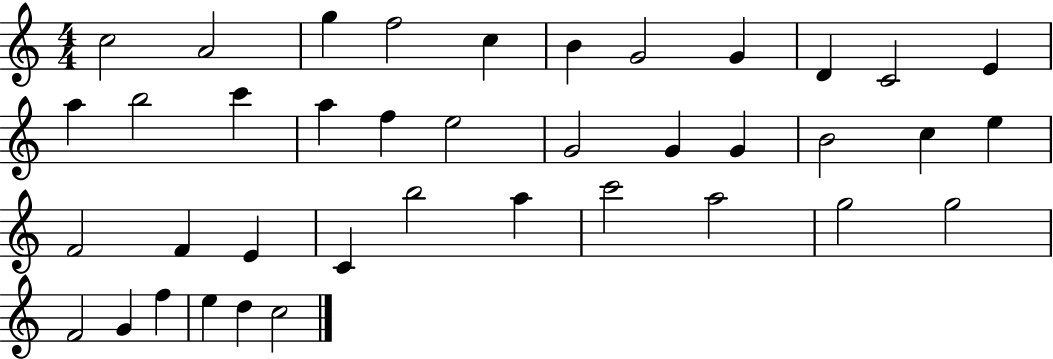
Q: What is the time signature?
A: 4/4